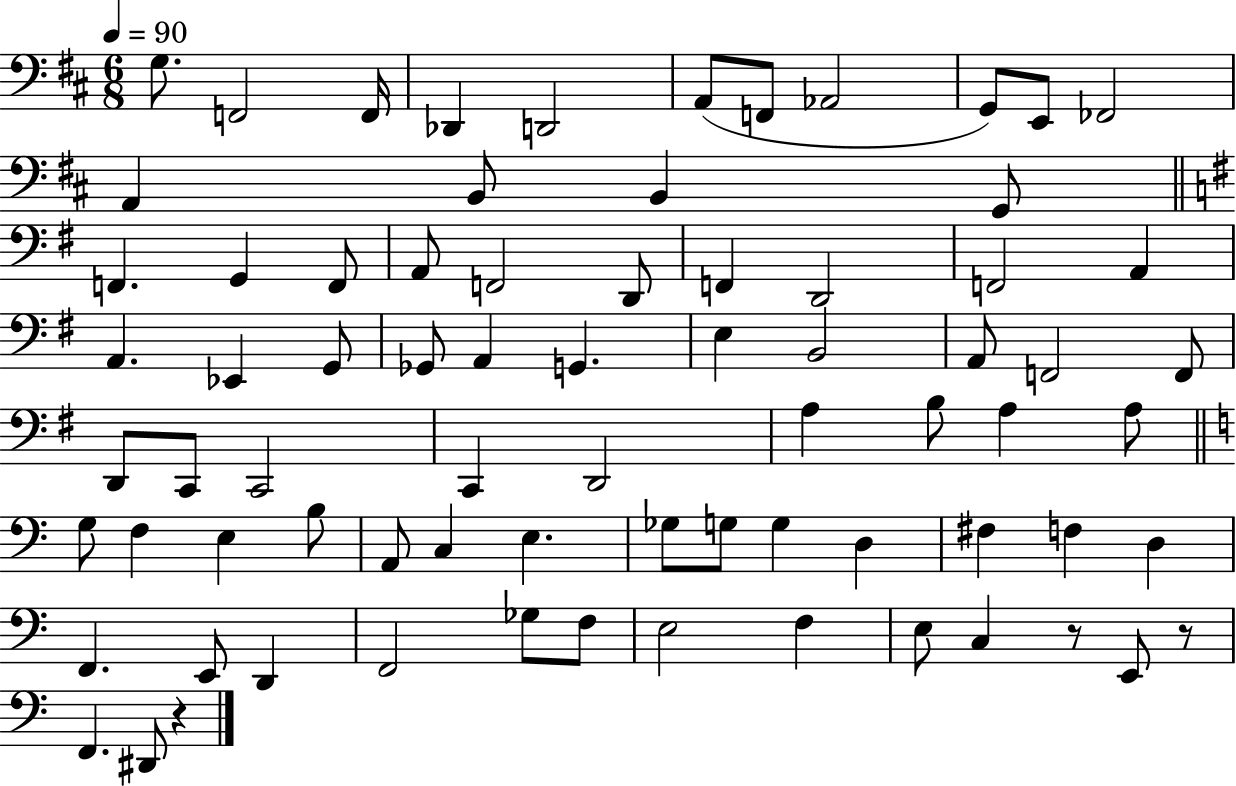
G3/e. F2/h F2/s Db2/q D2/h A2/e F2/e Ab2/h G2/e E2/e Fb2/h A2/q B2/e B2/q G2/e F2/q. G2/q F2/e A2/e F2/h D2/e F2/q D2/h F2/h A2/q A2/q. Eb2/q G2/e Gb2/e A2/q G2/q. E3/q B2/h A2/e F2/h F2/e D2/e C2/e C2/h C2/q D2/h A3/q B3/e A3/q A3/e G3/e F3/q E3/q B3/e A2/e C3/q E3/q. Gb3/e G3/e G3/q D3/q F#3/q F3/q D3/q F2/q. E2/e D2/q F2/h Gb3/e F3/e E3/h F3/q E3/e C3/q R/e E2/e R/e F2/q. D#2/e R/q